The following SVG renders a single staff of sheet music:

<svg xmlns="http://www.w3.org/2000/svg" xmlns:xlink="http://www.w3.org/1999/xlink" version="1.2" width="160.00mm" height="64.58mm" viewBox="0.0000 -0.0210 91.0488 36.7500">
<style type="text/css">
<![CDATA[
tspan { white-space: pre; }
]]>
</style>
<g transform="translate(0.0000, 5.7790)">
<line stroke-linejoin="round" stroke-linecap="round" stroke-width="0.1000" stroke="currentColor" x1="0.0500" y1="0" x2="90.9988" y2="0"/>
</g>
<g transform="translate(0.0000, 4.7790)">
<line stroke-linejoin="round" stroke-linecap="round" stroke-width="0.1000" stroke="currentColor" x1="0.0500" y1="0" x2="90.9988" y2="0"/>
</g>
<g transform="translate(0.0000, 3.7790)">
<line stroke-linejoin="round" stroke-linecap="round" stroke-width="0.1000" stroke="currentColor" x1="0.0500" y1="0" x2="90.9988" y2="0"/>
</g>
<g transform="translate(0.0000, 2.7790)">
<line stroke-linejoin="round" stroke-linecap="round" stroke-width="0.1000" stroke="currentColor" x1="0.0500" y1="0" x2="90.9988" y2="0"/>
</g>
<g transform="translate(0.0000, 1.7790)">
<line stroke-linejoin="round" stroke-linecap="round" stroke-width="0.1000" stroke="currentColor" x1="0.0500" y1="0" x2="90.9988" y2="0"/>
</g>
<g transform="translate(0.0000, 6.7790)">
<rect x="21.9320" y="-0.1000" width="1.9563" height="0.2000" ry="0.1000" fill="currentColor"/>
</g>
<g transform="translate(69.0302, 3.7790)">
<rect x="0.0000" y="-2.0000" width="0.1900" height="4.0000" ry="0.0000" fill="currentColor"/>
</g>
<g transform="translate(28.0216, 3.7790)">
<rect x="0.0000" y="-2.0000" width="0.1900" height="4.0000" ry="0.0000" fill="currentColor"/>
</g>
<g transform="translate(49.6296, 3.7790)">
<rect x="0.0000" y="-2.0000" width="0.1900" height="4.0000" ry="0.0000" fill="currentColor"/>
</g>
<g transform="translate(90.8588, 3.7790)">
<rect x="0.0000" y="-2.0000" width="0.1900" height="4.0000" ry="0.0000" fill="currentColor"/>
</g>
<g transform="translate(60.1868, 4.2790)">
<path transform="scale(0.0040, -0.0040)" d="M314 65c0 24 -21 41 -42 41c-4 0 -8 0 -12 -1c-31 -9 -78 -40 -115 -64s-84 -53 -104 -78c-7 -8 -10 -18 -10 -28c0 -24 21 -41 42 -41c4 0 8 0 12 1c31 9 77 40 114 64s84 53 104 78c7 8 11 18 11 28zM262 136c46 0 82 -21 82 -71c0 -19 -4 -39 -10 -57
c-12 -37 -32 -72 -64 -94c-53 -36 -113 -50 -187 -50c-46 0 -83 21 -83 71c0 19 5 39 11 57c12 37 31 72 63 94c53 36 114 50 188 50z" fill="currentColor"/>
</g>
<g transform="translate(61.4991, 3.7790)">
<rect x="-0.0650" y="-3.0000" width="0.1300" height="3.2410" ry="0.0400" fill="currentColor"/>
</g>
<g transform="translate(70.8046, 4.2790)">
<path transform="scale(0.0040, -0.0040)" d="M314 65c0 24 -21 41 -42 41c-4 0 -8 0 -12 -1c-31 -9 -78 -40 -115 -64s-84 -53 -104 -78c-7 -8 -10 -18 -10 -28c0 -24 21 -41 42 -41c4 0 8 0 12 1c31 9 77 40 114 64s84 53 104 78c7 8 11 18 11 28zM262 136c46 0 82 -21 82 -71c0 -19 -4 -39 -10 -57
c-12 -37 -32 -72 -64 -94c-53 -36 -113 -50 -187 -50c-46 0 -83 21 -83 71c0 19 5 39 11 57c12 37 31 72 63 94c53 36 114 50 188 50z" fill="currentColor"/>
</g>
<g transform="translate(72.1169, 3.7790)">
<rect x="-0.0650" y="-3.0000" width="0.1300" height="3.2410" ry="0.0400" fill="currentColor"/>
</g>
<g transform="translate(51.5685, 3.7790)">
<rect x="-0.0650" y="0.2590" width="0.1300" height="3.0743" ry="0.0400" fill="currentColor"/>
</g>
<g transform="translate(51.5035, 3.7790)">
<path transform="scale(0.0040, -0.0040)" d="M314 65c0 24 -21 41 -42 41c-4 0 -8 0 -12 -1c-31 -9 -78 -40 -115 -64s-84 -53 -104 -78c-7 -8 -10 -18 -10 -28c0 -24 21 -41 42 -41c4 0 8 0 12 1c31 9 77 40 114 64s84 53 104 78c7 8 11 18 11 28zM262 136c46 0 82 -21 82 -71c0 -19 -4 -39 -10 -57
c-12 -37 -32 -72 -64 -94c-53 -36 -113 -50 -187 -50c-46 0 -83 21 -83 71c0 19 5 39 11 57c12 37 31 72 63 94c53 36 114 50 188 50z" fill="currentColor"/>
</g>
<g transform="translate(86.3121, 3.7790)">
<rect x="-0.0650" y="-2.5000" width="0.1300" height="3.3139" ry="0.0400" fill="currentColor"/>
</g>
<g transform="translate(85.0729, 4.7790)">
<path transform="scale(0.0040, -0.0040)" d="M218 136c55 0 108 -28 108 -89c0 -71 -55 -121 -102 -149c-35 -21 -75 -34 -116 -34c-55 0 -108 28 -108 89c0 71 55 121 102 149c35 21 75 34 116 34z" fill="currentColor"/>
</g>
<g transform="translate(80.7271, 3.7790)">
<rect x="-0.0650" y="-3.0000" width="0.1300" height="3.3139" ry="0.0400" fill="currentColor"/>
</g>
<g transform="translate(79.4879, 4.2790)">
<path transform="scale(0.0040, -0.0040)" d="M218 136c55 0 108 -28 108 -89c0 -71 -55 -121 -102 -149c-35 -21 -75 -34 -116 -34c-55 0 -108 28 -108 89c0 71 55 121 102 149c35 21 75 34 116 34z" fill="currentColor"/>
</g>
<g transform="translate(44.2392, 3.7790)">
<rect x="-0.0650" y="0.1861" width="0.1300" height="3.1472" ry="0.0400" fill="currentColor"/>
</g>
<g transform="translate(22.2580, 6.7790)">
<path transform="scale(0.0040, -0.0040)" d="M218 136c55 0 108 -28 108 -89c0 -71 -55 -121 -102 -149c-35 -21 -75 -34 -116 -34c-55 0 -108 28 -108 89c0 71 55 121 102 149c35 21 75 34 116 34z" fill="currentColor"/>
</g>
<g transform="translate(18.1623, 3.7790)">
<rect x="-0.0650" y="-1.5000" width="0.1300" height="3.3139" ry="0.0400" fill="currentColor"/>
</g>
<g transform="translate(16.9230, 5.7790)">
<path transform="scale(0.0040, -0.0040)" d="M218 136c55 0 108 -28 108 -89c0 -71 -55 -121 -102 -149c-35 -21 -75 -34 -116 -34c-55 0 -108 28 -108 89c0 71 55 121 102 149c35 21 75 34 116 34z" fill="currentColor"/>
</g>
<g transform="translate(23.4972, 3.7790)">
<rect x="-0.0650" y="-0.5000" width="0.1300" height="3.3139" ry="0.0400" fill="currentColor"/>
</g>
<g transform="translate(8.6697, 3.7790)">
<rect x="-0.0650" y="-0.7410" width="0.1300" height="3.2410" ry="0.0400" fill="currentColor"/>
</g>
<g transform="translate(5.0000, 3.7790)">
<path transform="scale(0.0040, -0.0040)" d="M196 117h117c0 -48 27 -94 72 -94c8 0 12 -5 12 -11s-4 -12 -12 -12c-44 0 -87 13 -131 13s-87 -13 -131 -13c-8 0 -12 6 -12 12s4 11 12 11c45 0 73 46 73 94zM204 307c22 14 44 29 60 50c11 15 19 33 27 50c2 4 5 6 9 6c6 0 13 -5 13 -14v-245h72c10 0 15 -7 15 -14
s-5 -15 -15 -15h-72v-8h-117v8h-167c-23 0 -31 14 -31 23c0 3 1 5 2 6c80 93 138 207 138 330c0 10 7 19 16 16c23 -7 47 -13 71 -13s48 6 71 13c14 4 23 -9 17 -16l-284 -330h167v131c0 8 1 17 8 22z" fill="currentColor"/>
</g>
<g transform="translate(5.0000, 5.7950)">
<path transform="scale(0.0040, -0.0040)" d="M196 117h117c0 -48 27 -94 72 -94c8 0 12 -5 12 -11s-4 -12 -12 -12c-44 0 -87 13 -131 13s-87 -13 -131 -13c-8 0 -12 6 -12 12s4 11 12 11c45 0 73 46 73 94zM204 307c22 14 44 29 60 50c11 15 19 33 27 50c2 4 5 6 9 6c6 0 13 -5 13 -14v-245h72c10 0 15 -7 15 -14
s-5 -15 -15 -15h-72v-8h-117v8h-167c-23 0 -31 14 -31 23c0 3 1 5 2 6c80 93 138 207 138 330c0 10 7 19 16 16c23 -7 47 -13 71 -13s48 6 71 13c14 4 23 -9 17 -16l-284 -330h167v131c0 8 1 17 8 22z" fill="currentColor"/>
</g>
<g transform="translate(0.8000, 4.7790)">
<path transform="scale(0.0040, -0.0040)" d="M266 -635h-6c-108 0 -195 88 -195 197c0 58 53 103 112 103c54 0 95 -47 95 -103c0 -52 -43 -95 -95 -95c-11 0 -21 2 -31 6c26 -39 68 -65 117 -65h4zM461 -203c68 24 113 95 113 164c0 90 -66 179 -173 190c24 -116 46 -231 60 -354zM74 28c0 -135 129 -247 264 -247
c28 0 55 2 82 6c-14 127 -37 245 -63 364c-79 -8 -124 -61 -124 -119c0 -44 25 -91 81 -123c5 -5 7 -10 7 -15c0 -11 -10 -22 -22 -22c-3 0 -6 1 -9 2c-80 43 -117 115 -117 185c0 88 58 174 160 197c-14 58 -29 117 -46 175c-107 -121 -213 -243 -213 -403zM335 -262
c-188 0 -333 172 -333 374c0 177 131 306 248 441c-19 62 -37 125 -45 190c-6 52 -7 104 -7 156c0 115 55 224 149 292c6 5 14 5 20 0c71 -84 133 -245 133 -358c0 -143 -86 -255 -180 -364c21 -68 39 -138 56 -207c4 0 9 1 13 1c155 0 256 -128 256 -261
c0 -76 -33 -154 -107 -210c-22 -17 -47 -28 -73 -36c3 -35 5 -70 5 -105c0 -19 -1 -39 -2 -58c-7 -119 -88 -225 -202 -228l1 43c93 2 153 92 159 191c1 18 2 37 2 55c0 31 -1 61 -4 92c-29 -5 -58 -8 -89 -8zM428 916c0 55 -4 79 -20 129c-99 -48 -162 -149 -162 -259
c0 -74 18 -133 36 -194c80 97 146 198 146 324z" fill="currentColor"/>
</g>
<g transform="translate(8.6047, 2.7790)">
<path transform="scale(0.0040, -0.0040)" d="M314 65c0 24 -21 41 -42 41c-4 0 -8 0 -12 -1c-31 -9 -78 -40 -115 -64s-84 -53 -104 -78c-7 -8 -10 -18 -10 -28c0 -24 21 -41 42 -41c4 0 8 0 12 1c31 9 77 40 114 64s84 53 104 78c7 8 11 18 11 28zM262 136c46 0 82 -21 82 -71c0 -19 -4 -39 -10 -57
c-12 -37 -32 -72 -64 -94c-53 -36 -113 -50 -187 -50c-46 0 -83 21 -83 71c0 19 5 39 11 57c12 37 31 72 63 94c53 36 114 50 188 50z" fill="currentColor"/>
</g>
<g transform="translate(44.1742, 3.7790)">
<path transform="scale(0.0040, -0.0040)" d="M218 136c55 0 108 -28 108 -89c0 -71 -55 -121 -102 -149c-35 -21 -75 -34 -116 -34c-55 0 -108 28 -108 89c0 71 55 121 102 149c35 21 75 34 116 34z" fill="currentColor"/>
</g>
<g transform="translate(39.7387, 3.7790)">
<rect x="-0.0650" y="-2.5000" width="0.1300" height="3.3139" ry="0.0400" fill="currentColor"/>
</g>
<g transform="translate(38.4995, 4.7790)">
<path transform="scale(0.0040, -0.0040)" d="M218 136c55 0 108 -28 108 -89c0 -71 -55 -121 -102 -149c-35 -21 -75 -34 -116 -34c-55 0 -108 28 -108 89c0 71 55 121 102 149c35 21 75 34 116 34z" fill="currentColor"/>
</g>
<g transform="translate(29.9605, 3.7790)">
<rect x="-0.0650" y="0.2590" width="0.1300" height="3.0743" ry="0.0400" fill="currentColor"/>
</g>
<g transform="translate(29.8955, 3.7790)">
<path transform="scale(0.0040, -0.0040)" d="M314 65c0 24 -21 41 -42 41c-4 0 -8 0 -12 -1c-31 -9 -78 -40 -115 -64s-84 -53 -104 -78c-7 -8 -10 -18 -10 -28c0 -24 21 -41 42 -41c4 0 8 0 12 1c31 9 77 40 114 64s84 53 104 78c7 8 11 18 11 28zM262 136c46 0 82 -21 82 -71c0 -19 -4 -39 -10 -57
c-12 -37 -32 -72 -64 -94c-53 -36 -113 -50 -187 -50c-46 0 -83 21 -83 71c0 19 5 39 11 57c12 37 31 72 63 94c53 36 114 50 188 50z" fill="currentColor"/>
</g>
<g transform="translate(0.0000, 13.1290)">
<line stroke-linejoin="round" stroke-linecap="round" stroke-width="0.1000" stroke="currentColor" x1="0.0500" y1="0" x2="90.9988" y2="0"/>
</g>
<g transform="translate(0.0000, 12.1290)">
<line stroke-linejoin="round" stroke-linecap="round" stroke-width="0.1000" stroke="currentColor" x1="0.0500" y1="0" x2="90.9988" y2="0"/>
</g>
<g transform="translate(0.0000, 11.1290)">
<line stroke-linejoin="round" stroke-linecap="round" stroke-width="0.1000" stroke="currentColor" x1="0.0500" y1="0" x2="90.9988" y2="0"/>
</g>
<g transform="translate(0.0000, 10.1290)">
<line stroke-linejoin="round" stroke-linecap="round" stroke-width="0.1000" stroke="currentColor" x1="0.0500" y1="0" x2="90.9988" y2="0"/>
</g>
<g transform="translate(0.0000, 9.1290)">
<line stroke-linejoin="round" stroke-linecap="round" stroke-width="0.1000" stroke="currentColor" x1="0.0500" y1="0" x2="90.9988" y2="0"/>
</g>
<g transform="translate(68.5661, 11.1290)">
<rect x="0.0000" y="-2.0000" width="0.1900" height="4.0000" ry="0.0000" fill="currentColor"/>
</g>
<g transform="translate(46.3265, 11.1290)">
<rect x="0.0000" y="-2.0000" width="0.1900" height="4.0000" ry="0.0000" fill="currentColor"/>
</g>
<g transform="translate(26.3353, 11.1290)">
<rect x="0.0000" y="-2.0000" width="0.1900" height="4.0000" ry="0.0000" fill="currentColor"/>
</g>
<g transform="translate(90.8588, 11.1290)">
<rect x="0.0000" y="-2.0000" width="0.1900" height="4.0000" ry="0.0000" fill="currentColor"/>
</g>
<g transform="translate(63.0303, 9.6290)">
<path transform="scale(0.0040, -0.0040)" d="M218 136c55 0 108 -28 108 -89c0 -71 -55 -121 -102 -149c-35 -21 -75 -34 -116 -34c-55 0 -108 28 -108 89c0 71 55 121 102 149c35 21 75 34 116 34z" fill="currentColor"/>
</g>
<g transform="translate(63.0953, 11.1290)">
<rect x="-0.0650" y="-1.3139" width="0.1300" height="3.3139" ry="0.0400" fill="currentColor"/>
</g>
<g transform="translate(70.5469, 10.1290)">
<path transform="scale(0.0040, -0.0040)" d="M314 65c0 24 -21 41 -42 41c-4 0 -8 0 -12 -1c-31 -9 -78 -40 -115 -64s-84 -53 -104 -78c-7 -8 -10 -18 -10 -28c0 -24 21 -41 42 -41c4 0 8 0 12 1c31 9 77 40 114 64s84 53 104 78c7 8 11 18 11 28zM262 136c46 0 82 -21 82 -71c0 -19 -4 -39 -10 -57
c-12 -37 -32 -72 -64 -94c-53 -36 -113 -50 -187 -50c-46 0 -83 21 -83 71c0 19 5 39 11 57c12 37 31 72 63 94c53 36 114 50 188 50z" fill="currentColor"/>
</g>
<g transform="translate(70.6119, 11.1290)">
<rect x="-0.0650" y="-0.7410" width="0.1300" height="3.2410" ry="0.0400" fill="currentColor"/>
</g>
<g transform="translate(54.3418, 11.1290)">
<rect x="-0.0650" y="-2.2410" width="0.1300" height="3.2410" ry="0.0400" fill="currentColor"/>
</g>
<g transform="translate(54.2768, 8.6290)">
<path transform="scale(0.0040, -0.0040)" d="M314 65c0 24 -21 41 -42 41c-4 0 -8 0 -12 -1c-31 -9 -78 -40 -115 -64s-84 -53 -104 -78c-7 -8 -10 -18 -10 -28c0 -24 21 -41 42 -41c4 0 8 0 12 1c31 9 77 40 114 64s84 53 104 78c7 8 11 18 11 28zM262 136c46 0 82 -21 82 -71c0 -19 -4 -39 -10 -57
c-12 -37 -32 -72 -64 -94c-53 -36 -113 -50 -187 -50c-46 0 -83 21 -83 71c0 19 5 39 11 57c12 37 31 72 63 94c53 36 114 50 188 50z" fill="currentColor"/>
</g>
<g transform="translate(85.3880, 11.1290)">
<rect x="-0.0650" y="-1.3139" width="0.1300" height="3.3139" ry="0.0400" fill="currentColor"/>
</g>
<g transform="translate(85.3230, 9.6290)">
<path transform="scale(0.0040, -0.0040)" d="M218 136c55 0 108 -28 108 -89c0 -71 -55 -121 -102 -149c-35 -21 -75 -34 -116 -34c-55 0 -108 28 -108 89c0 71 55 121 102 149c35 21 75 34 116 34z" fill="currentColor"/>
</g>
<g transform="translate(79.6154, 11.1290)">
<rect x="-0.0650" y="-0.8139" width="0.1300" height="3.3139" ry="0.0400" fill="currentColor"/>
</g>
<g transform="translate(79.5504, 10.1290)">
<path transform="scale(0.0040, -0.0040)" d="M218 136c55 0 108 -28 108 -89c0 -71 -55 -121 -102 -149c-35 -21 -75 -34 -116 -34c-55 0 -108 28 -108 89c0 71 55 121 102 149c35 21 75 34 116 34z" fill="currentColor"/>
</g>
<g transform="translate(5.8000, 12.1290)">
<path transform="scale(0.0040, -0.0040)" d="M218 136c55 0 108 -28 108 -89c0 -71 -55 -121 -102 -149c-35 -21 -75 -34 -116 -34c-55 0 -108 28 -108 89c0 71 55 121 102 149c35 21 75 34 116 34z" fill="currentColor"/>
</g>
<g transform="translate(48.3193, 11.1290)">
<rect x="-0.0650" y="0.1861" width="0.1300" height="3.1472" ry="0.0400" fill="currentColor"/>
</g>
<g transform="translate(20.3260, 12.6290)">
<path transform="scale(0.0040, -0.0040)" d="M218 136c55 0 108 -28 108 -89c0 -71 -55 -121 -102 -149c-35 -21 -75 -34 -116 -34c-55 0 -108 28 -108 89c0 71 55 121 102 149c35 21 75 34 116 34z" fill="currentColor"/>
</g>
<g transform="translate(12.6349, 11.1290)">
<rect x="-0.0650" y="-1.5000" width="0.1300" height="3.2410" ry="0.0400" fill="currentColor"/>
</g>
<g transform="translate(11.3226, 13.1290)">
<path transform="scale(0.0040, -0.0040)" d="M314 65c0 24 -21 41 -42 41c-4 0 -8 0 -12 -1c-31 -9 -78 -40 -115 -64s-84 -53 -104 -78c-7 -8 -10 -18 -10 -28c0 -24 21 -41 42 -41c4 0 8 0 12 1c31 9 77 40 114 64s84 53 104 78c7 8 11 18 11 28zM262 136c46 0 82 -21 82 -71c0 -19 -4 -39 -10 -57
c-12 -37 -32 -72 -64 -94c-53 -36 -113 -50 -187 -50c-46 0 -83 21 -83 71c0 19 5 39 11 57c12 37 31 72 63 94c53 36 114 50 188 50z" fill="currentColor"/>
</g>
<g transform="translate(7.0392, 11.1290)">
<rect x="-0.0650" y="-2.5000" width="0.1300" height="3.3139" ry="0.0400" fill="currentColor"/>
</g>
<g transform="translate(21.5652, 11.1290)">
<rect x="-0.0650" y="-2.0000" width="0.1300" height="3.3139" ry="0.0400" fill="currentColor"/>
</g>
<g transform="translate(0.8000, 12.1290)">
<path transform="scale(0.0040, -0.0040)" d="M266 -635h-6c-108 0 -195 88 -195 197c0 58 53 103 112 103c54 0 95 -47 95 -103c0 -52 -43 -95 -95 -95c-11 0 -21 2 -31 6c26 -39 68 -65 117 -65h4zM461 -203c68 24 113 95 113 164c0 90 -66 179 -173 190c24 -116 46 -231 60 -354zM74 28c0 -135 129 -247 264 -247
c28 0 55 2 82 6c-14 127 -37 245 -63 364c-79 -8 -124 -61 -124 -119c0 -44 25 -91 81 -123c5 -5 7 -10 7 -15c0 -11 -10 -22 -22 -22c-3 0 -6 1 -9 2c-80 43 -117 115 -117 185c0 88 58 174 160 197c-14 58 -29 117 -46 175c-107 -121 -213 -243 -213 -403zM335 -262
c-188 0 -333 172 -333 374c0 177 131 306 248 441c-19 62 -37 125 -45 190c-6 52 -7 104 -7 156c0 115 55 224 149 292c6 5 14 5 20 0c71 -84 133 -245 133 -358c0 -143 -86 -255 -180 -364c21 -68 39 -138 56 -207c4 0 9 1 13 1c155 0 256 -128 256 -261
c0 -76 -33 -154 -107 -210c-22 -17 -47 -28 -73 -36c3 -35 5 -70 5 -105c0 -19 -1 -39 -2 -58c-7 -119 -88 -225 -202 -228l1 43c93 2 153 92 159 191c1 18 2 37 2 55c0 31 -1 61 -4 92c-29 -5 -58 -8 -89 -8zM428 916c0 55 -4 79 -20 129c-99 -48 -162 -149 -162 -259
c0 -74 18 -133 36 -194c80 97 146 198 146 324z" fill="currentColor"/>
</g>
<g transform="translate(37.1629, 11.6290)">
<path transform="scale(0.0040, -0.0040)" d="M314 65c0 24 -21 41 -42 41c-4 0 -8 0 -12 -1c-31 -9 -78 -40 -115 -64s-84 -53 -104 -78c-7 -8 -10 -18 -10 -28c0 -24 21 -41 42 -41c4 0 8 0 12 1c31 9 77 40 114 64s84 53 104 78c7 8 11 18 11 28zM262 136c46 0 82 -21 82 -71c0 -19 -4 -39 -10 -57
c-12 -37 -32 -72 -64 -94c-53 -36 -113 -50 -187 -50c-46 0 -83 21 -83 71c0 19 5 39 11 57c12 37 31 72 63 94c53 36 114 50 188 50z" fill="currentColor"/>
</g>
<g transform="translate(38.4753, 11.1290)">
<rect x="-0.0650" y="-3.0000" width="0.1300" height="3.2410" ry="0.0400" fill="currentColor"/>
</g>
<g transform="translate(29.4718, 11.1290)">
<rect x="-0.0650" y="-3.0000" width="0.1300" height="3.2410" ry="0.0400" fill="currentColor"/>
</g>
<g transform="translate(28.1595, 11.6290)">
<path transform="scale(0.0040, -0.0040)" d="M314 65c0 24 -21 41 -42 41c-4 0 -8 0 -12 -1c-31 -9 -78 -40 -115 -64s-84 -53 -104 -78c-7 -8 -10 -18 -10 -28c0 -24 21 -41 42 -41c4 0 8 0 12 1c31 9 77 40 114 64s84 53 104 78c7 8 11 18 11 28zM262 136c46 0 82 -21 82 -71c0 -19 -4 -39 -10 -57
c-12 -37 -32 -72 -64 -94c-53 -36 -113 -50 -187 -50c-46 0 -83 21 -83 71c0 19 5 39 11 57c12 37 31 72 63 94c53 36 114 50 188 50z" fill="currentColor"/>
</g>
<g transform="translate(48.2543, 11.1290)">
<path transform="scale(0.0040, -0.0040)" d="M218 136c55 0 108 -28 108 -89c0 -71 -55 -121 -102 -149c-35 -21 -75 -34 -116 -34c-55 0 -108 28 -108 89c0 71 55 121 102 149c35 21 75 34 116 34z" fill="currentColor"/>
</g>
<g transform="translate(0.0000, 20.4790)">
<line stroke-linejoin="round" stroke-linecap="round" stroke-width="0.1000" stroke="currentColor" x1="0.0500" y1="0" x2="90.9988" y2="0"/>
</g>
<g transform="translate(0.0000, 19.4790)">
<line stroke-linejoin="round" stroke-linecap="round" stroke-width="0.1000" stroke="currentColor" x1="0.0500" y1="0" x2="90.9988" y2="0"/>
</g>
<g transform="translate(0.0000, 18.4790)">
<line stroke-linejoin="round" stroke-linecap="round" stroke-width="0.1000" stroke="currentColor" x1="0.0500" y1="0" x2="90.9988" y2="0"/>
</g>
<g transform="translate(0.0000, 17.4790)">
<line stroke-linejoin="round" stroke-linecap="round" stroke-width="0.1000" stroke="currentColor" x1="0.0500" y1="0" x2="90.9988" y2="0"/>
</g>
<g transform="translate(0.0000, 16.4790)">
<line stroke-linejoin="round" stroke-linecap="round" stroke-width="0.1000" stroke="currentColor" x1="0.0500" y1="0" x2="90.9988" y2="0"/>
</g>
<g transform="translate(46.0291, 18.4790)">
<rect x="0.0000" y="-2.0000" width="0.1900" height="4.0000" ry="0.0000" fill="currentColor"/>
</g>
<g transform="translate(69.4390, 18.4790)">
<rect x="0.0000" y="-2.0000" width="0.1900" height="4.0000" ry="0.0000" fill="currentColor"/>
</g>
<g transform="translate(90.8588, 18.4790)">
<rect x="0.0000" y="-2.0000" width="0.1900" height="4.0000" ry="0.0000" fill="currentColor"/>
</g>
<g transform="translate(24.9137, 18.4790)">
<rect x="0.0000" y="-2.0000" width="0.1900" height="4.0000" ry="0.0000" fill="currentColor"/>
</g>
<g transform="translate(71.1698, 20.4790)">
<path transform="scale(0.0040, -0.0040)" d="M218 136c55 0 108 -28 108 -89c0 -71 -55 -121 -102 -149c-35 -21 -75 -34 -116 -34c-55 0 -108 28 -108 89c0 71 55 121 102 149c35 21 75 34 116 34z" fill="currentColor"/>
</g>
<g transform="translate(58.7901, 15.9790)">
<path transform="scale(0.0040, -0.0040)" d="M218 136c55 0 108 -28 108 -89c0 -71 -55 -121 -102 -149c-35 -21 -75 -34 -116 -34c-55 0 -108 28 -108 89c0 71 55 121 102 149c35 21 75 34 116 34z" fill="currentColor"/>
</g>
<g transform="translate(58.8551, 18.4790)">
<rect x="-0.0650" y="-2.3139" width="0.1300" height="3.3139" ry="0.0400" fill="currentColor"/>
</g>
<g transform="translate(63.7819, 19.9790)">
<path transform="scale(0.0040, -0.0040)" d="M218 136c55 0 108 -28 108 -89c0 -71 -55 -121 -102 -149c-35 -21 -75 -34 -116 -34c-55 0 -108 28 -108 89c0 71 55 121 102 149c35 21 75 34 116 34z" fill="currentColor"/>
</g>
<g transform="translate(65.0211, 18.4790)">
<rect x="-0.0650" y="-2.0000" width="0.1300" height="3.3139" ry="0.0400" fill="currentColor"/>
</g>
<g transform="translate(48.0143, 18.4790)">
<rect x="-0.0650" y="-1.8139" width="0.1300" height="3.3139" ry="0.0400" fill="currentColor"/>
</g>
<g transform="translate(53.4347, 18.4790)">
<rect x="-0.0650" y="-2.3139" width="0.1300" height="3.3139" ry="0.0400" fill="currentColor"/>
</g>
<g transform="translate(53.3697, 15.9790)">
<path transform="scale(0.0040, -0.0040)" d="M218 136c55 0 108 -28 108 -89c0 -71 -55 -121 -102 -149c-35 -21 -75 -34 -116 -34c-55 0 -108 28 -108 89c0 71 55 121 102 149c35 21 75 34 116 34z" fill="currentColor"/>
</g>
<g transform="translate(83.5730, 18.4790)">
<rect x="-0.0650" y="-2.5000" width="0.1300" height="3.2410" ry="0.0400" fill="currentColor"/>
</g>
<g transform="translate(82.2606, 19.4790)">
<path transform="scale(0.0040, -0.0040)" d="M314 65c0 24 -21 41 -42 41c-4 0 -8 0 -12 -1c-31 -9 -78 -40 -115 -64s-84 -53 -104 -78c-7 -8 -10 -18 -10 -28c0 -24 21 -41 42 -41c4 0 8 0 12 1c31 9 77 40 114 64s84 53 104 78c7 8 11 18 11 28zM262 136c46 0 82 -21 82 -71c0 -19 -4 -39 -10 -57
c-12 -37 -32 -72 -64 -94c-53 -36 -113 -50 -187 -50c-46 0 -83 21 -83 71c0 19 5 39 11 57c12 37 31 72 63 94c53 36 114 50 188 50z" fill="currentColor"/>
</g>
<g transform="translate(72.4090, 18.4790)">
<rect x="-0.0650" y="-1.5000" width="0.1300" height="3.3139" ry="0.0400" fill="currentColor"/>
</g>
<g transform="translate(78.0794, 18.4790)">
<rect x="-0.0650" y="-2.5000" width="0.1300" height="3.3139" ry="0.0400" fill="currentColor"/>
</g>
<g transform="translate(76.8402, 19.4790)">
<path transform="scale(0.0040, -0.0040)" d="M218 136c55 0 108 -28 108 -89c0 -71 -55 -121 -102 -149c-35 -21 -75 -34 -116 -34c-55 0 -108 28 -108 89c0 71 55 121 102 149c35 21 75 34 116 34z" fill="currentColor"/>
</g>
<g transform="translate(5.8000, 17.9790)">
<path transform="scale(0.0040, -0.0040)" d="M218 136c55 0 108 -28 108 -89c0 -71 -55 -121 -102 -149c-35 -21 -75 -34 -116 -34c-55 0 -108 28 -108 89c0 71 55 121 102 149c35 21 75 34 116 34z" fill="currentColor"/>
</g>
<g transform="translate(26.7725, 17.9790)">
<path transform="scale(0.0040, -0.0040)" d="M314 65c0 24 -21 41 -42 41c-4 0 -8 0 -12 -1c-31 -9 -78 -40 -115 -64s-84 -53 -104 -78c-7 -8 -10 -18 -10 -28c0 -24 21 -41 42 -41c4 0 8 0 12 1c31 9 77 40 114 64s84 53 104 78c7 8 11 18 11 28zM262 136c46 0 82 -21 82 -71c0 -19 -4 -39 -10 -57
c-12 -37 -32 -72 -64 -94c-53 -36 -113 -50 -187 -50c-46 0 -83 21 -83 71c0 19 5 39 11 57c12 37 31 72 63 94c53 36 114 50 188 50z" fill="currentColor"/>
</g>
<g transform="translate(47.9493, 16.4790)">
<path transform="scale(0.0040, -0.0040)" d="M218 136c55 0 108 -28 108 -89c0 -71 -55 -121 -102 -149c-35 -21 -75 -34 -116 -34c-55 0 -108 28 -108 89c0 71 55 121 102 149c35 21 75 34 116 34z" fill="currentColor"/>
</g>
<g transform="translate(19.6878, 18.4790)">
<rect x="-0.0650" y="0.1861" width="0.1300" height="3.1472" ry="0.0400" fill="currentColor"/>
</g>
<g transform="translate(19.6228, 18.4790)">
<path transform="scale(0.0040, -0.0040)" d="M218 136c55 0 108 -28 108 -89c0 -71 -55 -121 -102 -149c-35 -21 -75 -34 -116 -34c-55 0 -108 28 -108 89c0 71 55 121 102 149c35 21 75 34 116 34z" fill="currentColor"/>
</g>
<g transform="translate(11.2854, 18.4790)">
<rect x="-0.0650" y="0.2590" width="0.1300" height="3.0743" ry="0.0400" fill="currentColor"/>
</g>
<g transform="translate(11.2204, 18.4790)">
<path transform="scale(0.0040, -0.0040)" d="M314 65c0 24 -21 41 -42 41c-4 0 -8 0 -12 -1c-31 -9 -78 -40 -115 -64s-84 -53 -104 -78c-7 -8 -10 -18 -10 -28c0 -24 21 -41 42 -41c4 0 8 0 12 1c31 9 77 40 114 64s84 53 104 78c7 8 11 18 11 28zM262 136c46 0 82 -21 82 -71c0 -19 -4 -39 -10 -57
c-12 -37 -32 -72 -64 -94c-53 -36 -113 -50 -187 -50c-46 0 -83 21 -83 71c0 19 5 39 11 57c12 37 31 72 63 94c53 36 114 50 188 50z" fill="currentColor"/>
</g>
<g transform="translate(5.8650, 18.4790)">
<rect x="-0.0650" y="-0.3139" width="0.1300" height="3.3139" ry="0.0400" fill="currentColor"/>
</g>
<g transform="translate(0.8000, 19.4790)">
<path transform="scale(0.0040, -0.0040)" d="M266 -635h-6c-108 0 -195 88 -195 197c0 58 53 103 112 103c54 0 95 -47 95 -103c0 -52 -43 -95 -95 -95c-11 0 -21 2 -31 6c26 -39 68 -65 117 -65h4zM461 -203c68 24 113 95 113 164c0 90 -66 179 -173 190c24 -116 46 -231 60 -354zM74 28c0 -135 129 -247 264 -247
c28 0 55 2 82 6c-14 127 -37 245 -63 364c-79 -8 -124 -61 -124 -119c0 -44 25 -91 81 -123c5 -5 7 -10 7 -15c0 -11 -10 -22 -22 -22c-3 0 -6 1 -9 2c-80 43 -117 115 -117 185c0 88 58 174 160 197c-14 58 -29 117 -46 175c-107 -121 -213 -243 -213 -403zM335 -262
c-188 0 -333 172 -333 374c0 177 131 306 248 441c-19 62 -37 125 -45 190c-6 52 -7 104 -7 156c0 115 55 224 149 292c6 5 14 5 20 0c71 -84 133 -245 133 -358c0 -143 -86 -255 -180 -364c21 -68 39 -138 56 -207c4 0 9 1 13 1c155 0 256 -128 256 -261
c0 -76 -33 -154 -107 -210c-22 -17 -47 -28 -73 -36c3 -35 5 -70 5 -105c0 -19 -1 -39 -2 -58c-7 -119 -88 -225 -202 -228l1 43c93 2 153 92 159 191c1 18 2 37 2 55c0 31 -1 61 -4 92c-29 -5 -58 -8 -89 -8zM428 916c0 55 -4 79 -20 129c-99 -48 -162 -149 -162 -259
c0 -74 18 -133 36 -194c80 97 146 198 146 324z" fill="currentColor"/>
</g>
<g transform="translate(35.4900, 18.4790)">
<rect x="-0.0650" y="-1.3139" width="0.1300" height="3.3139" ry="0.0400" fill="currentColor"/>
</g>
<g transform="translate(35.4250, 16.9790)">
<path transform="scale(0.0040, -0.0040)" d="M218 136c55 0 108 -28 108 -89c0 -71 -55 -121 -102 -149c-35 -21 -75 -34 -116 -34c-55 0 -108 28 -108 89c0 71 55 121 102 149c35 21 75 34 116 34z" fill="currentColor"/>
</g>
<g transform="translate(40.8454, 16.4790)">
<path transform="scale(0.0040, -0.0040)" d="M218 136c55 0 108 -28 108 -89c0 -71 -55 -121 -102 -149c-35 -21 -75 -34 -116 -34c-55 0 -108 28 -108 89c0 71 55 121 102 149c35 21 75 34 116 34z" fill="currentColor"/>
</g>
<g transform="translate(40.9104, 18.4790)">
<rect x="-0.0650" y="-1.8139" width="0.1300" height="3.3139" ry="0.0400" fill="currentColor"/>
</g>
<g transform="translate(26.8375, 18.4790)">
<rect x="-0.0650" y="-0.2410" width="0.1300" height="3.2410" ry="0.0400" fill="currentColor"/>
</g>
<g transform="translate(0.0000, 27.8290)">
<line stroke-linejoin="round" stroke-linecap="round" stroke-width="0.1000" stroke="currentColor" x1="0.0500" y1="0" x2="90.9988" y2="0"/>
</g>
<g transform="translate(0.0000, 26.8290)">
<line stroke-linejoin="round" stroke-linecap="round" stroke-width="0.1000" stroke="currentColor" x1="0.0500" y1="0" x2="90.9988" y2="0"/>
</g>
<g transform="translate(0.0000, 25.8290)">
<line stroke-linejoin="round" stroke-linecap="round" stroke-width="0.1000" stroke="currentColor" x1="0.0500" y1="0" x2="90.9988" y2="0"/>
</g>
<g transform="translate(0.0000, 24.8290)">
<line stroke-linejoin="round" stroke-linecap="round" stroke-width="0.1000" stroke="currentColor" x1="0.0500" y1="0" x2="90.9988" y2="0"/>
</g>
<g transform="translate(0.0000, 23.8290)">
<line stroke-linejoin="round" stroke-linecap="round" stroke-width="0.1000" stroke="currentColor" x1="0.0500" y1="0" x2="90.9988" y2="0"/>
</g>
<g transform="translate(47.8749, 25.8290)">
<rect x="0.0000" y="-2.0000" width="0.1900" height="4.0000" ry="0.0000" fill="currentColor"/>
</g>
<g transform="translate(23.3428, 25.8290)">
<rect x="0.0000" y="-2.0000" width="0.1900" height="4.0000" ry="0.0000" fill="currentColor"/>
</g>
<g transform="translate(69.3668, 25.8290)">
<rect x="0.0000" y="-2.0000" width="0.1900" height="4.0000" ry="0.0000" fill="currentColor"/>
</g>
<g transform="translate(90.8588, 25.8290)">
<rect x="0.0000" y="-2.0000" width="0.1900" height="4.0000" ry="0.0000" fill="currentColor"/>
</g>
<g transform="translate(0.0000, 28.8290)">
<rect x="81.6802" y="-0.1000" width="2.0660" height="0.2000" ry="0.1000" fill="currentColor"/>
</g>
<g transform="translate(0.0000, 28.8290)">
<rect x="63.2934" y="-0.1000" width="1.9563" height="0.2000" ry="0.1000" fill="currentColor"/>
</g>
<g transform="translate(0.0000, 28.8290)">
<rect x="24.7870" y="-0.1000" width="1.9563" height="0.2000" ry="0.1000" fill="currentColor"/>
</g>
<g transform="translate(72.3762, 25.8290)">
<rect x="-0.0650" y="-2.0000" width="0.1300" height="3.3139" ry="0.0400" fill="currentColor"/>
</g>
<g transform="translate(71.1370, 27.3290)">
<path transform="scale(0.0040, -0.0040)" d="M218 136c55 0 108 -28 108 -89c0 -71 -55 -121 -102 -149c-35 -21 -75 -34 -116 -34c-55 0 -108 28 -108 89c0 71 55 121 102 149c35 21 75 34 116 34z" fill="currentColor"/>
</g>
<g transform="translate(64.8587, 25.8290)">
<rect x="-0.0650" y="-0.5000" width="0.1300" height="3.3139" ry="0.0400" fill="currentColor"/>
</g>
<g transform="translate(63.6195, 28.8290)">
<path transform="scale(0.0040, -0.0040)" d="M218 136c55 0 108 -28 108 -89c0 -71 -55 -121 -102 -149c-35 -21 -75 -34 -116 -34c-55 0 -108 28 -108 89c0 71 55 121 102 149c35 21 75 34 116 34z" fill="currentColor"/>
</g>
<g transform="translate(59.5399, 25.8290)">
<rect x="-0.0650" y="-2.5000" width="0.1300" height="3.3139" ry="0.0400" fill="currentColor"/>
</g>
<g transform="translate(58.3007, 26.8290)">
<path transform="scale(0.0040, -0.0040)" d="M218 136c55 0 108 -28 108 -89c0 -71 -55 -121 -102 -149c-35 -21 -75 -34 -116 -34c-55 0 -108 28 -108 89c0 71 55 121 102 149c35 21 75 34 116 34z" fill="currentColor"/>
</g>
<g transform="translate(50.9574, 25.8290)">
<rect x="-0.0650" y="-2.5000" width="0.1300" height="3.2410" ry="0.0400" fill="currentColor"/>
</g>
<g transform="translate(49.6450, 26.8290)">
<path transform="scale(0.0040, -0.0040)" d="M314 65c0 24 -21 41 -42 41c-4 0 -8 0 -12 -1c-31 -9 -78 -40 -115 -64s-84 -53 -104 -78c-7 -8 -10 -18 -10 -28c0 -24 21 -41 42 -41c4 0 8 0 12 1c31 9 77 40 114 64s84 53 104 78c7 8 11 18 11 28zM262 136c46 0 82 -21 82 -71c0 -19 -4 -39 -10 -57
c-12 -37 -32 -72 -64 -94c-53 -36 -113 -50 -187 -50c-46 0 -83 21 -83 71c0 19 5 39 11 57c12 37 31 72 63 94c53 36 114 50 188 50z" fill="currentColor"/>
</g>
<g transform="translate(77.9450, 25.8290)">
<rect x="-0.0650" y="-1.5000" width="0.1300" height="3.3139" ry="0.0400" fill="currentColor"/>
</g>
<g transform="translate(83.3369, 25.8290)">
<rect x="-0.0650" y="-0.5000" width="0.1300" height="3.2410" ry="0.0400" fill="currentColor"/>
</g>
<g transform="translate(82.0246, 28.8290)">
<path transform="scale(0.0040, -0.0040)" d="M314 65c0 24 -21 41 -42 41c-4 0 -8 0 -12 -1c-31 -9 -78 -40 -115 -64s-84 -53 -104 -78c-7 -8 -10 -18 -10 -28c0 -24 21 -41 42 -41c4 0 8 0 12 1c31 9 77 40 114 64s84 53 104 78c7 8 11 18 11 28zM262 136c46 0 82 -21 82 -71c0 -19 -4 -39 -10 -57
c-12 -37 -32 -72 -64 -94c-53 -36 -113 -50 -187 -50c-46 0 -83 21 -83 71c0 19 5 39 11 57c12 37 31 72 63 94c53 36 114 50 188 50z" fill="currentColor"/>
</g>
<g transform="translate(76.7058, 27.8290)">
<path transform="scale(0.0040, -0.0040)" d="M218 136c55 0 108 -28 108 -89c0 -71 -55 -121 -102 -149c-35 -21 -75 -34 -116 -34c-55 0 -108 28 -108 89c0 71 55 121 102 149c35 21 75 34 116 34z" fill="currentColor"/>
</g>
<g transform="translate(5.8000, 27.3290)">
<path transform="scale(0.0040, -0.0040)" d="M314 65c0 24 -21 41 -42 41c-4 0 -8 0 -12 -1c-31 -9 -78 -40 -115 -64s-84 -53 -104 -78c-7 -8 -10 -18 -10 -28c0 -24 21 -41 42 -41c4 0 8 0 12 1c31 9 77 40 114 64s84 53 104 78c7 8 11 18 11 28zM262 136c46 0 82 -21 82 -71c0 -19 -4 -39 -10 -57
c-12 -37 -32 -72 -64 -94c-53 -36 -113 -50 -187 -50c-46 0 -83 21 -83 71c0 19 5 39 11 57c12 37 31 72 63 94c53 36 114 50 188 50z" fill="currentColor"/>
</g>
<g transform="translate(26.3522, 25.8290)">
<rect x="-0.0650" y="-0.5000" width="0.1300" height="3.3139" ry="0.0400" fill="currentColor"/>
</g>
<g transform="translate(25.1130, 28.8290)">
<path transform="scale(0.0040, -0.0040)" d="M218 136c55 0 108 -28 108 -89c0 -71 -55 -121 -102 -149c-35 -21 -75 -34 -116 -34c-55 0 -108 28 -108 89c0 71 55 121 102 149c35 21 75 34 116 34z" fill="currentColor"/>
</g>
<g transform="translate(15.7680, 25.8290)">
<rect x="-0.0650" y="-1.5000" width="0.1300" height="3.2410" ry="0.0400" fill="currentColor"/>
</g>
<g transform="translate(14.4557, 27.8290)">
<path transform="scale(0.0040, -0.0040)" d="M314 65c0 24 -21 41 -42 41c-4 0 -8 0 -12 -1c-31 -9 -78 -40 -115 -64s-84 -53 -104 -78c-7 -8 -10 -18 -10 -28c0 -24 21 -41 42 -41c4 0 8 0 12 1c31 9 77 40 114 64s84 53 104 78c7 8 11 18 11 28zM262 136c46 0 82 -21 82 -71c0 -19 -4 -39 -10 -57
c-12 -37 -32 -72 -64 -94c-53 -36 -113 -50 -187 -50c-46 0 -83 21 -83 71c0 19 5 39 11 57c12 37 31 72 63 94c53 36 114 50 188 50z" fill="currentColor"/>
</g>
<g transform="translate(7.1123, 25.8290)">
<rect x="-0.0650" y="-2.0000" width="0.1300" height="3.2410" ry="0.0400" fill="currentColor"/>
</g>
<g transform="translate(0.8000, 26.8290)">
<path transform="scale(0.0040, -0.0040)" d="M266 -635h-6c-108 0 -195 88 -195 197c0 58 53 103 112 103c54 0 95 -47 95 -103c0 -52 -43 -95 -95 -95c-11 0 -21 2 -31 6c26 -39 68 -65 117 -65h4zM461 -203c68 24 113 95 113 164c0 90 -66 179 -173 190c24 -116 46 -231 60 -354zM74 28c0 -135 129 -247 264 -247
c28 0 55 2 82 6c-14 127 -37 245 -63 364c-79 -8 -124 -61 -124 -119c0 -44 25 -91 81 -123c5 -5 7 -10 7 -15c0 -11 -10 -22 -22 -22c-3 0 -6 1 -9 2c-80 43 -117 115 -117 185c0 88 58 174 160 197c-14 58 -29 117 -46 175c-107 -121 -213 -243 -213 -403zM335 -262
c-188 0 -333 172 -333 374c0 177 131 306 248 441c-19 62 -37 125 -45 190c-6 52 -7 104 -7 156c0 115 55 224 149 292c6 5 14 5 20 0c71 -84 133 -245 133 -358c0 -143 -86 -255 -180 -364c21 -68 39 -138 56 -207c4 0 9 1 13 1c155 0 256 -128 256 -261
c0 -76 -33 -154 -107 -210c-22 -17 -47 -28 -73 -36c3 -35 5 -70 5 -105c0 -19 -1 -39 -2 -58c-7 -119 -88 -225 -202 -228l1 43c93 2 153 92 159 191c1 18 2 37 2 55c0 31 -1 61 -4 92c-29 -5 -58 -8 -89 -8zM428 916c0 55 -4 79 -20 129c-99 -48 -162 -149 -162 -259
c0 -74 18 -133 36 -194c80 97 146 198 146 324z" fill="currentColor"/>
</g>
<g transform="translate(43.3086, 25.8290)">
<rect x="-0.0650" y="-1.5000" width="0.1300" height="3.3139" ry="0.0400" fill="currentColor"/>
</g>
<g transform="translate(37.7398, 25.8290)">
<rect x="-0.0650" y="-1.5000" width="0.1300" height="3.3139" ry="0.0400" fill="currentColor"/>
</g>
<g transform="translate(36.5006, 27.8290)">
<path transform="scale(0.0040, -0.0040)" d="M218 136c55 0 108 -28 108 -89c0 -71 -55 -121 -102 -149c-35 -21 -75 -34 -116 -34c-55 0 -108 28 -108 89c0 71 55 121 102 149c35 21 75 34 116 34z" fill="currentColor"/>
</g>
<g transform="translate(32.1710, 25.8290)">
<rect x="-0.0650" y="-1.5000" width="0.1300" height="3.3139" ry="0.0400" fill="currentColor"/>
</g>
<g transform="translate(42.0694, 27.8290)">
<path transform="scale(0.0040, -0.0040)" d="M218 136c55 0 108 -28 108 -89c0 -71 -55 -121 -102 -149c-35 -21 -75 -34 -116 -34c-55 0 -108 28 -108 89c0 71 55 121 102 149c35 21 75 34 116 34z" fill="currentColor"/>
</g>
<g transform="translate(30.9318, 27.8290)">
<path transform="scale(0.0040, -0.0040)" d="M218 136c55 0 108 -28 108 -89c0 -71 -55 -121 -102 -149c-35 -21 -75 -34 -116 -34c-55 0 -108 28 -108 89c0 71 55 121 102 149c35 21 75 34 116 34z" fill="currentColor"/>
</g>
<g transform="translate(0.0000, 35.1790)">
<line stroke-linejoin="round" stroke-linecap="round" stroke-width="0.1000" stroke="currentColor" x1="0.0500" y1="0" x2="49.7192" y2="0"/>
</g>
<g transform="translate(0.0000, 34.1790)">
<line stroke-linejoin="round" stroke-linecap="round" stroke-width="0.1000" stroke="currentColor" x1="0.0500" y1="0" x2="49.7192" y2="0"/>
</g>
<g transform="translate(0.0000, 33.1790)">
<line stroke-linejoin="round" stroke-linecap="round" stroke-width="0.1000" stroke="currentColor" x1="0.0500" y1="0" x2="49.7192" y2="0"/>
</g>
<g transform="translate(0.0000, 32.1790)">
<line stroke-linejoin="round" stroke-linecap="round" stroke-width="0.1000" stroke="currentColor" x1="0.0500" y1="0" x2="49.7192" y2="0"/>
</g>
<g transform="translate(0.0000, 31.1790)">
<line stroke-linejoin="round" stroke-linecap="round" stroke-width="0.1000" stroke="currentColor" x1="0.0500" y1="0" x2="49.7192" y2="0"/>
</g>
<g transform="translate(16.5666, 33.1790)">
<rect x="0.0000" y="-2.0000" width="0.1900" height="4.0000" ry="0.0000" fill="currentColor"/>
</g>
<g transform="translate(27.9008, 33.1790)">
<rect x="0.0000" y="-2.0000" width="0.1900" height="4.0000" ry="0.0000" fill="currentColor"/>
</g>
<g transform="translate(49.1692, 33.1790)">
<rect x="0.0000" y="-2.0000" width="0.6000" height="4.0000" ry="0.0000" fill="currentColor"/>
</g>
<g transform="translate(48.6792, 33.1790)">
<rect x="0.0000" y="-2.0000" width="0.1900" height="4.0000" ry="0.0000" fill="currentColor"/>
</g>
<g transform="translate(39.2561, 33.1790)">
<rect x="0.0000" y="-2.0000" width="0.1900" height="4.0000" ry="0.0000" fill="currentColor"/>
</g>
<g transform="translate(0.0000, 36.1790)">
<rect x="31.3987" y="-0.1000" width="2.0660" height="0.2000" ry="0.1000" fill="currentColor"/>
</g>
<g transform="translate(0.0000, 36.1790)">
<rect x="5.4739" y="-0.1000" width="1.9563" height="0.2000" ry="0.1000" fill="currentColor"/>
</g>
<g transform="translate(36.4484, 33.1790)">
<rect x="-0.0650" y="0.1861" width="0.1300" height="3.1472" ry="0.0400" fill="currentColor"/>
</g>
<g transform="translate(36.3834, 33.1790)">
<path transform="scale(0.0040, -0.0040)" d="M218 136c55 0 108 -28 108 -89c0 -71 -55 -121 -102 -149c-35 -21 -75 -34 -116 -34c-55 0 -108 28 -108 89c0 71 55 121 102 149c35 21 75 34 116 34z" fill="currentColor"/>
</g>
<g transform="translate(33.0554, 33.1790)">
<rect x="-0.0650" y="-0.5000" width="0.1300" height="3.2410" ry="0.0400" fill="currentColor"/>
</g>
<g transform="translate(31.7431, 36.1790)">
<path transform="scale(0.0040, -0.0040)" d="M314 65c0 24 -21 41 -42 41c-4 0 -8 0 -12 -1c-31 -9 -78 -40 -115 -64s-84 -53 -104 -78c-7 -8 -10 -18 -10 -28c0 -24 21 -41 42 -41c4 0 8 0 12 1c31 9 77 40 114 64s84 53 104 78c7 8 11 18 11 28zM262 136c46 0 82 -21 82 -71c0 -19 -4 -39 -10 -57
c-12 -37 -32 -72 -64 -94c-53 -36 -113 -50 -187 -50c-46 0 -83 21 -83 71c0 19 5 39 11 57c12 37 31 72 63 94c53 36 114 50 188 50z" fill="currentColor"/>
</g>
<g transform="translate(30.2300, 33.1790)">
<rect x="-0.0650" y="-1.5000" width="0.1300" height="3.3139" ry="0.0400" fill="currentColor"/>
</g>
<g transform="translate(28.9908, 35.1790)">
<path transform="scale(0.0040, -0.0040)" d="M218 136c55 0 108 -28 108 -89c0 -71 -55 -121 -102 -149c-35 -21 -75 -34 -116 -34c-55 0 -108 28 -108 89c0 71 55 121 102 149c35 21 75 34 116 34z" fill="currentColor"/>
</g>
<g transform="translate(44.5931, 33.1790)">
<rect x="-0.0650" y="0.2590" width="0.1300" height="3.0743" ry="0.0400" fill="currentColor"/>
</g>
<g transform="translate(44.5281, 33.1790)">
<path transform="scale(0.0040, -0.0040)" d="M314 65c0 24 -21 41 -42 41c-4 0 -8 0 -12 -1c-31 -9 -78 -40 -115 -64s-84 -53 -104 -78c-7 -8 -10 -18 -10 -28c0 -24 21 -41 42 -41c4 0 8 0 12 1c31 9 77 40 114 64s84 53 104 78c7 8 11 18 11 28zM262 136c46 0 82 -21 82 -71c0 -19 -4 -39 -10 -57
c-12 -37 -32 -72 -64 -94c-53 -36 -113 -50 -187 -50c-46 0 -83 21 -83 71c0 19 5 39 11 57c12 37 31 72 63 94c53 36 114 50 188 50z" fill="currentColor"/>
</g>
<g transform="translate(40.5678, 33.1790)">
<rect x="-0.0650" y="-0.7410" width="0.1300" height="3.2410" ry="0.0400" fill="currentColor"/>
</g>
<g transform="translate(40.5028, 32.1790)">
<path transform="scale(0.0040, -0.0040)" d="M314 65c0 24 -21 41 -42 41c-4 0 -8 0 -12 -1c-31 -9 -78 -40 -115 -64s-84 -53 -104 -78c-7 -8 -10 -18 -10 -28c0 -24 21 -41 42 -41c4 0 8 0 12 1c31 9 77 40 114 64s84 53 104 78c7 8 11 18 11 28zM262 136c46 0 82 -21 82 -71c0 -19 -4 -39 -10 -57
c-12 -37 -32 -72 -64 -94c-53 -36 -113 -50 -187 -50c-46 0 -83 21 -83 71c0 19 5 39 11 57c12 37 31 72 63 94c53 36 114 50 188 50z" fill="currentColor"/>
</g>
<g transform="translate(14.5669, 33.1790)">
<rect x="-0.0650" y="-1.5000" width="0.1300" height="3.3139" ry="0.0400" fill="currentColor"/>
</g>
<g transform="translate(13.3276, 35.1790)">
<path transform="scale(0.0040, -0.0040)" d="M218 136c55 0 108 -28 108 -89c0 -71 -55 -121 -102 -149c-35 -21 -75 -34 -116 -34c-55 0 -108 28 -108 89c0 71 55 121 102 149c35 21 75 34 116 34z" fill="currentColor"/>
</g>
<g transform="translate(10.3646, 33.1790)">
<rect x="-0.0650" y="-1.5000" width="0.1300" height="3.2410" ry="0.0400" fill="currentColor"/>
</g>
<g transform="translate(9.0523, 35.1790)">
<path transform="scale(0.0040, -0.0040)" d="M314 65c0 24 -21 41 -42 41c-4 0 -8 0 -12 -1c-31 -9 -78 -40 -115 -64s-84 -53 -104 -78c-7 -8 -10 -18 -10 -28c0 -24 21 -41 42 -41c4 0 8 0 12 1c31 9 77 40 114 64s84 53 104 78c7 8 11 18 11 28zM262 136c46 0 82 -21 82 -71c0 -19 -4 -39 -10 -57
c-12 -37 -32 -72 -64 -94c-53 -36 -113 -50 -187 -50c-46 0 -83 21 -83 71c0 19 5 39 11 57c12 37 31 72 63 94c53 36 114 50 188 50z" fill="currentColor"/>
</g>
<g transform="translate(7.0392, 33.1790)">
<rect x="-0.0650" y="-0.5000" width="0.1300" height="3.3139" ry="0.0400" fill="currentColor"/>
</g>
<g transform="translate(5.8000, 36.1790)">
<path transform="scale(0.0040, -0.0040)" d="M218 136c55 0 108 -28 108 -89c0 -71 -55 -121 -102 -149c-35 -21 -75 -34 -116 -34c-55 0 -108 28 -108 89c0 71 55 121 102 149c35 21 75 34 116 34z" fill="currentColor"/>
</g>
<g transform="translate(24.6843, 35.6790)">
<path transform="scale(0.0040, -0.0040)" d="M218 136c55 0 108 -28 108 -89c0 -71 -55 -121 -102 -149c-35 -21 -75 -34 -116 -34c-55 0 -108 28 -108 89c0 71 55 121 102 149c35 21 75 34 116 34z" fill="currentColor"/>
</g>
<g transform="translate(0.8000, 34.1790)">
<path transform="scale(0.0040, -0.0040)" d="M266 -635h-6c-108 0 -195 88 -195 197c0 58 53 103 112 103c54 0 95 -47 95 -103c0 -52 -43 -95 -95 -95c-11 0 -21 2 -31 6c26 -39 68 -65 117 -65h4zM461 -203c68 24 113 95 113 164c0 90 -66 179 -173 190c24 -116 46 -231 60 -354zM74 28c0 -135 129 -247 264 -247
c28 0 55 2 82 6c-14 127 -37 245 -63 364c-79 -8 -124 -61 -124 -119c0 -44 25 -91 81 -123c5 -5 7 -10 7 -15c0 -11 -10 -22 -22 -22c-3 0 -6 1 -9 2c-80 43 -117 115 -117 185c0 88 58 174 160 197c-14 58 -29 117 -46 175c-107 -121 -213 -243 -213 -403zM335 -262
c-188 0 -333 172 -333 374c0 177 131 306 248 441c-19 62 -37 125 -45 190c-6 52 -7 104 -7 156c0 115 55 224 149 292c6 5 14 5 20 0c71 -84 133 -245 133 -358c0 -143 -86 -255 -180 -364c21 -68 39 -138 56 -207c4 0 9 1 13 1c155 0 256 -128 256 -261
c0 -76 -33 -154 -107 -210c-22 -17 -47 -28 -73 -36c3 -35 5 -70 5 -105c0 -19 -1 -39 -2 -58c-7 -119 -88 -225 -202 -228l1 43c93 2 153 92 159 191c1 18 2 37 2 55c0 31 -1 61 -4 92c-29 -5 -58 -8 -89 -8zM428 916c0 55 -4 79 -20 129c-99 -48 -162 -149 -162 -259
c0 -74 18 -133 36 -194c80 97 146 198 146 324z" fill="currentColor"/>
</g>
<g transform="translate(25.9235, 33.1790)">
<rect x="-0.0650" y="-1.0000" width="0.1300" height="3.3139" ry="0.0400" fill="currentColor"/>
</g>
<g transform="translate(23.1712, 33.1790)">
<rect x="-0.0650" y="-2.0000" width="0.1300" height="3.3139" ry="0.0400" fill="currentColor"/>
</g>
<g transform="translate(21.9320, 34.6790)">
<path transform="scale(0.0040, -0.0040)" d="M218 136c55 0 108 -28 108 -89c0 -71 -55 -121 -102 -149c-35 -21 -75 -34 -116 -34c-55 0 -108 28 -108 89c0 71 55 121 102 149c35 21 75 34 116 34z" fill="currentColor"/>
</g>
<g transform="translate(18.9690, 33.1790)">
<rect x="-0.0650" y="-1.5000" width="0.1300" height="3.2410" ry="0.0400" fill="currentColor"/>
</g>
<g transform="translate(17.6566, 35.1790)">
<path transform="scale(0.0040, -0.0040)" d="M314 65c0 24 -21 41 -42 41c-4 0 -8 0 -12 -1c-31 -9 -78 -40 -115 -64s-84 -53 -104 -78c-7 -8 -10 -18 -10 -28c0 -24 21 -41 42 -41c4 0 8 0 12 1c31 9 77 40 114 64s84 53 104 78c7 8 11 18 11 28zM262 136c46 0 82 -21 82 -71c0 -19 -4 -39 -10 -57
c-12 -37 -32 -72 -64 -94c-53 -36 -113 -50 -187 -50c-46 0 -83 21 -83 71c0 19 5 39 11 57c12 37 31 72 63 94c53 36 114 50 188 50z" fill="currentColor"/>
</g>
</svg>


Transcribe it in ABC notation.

X:1
T:
M:4/4
L:1/8
K:C
d4 E2 C2 | B4 G2 B2 | B4 A4 | A4 A2 G2 |
G2 E4 F2 | A4 A4 | B2 g4 e2 | d4 d2 e2 |
c2 B4 B2 | c4 e2 f2 | f2 g2 g2 F2 | E2 G2 G4 |
F4 E4 | C2 E2 E2 E2 | G4 G2 C2 | F2 E2 C4 |
C2 E4 E2 | E4 F2 D2 | E2 C4 B2 | d4 B4 |]